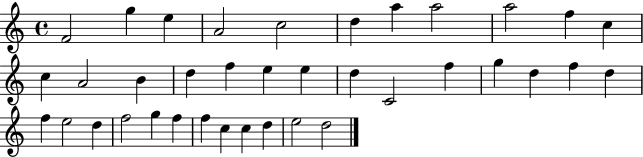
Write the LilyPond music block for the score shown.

{
  \clef treble
  \time 4/4
  \defaultTimeSignature
  \key c \major
  f'2 g''4 e''4 | a'2 c''2 | d''4 a''4 a''2 | a''2 f''4 c''4 | \break c''4 a'2 b'4 | d''4 f''4 e''4 e''4 | d''4 c'2 f''4 | g''4 d''4 f''4 d''4 | \break f''4 e''2 d''4 | f''2 g''4 f''4 | f''4 c''4 c''4 d''4 | e''2 d''2 | \break \bar "|."
}